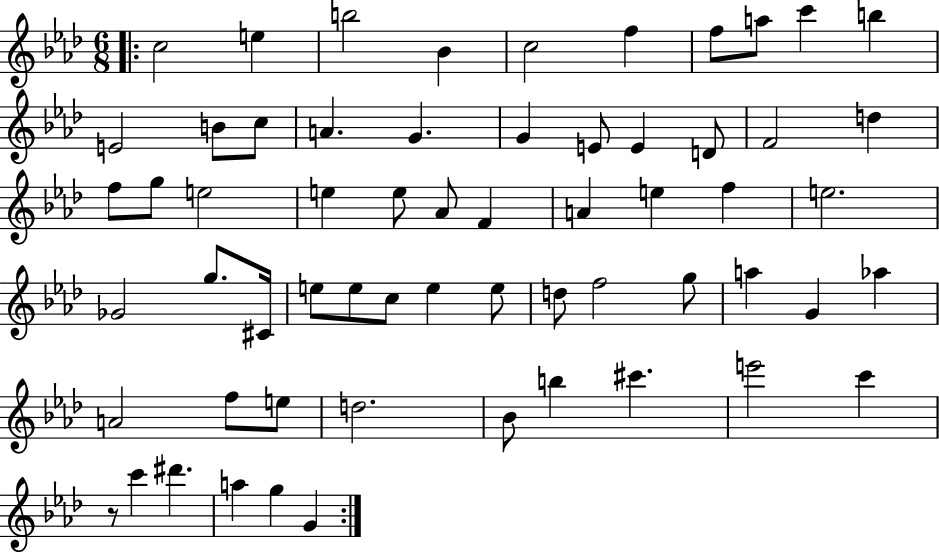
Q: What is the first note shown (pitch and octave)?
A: C5